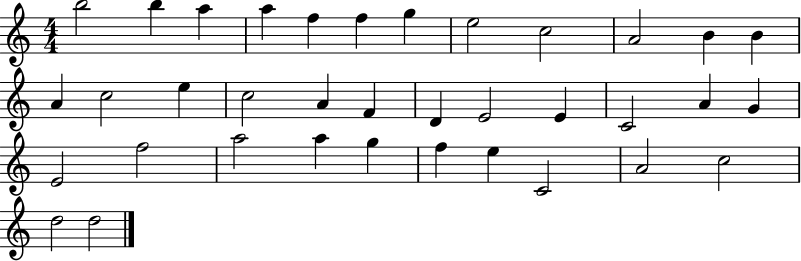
{
  \clef treble
  \numericTimeSignature
  \time 4/4
  \key c \major
  b''2 b''4 a''4 | a''4 f''4 f''4 g''4 | e''2 c''2 | a'2 b'4 b'4 | \break a'4 c''2 e''4 | c''2 a'4 f'4 | d'4 e'2 e'4 | c'2 a'4 g'4 | \break e'2 f''2 | a''2 a''4 g''4 | f''4 e''4 c'2 | a'2 c''2 | \break d''2 d''2 | \bar "|."
}